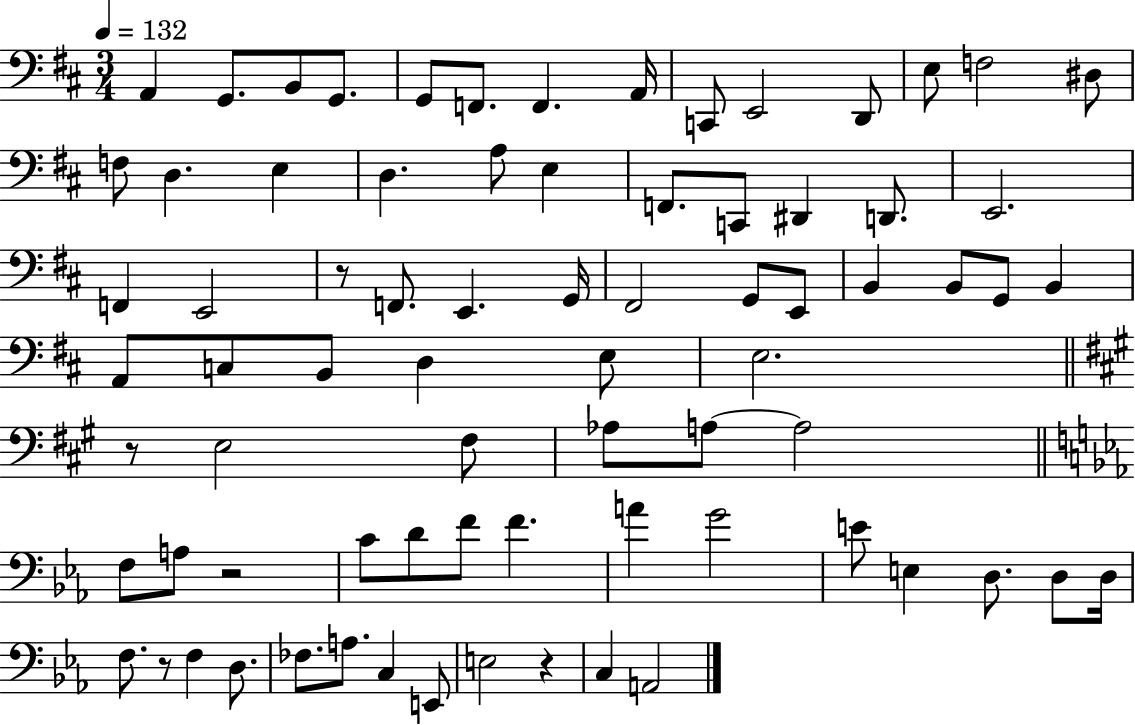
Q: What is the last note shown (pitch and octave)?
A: A2